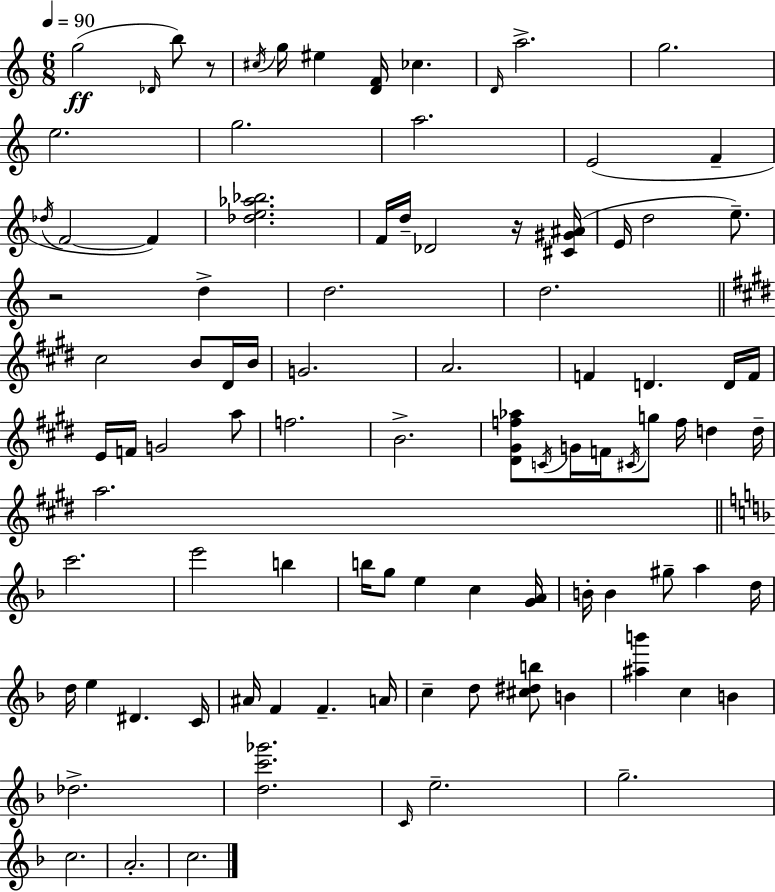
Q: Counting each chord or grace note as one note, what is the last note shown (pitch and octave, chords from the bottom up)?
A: C5